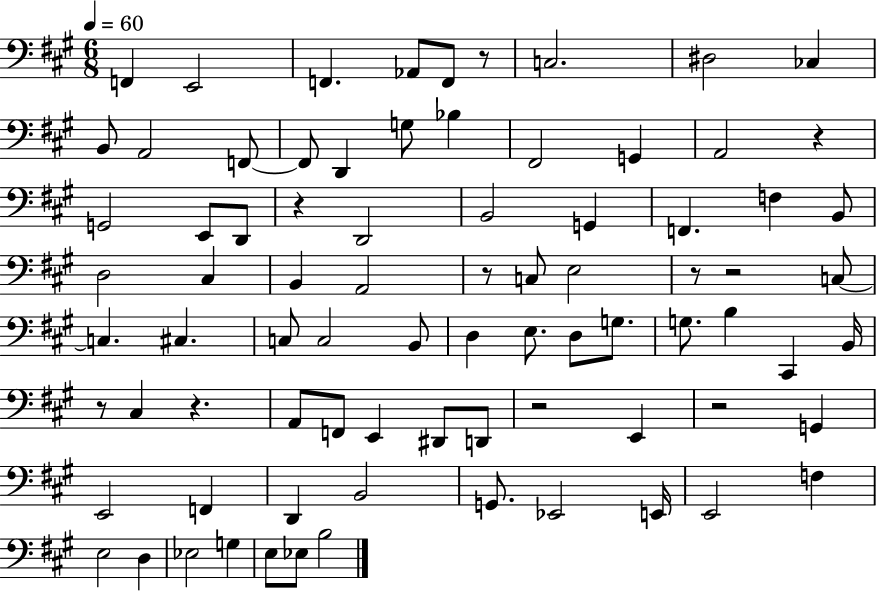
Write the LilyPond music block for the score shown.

{
  \clef bass
  \numericTimeSignature
  \time 6/8
  \key a \major
  \tempo 4 = 60
  f,4 e,2 | f,4. aes,8 f,8 r8 | c2. | dis2 ces4 | \break b,8 a,2 f,8~ | f,8 d,4 g8 bes4 | fis,2 g,4 | a,2 r4 | \break g,2 e,8 d,8 | r4 d,2 | b,2 g,4 | f,4. f4 b,8 | \break d2 cis4 | b,4 a,2 | r8 c8 e2 | r8 r2 c8~ | \break c4. cis4. | c8 c2 b,8 | d4 e8. d8 g8. | g8. b4 cis,4 b,16 | \break r8 cis4 r4. | a,8 f,8 e,4 dis,8 d,8 | r2 e,4 | r2 g,4 | \break e,2 f,4 | d,4 b,2 | g,8. ees,2 e,16 | e,2 f4 | \break e2 d4 | ees2 g4 | e8 ees8 b2 | \bar "|."
}